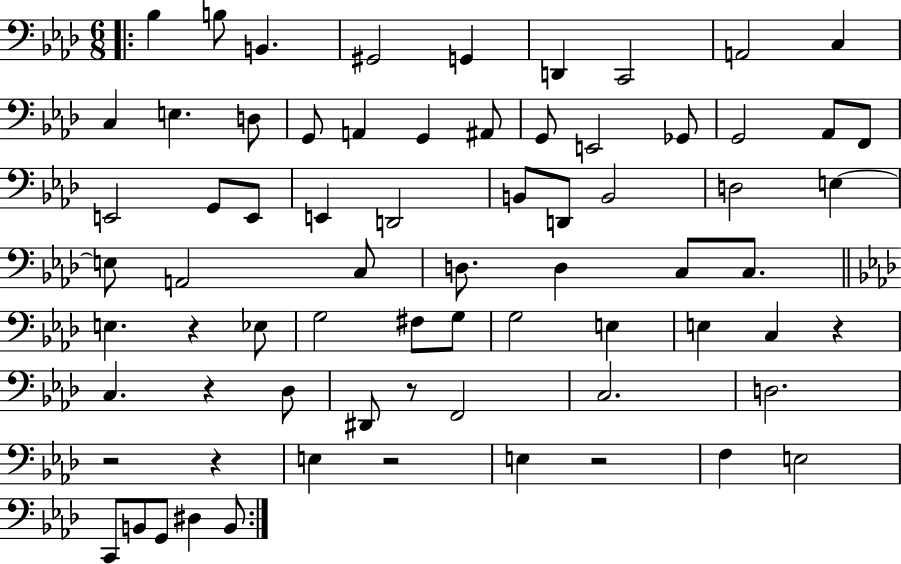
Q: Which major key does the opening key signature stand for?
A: Ab major